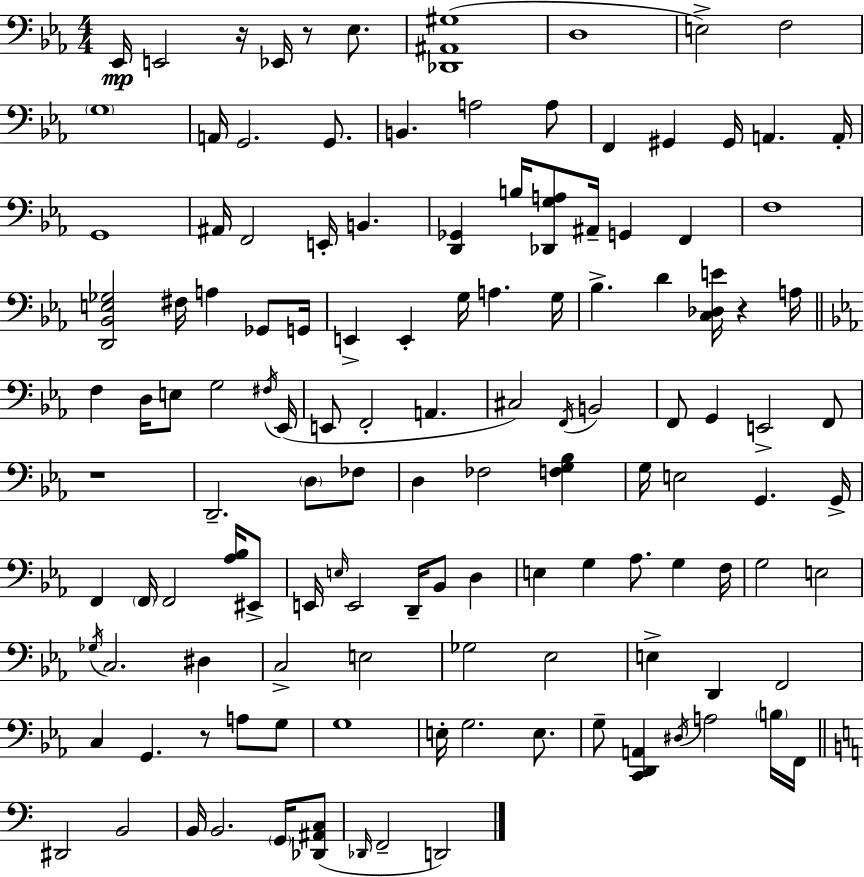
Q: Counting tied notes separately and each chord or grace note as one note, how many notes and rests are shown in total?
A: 128